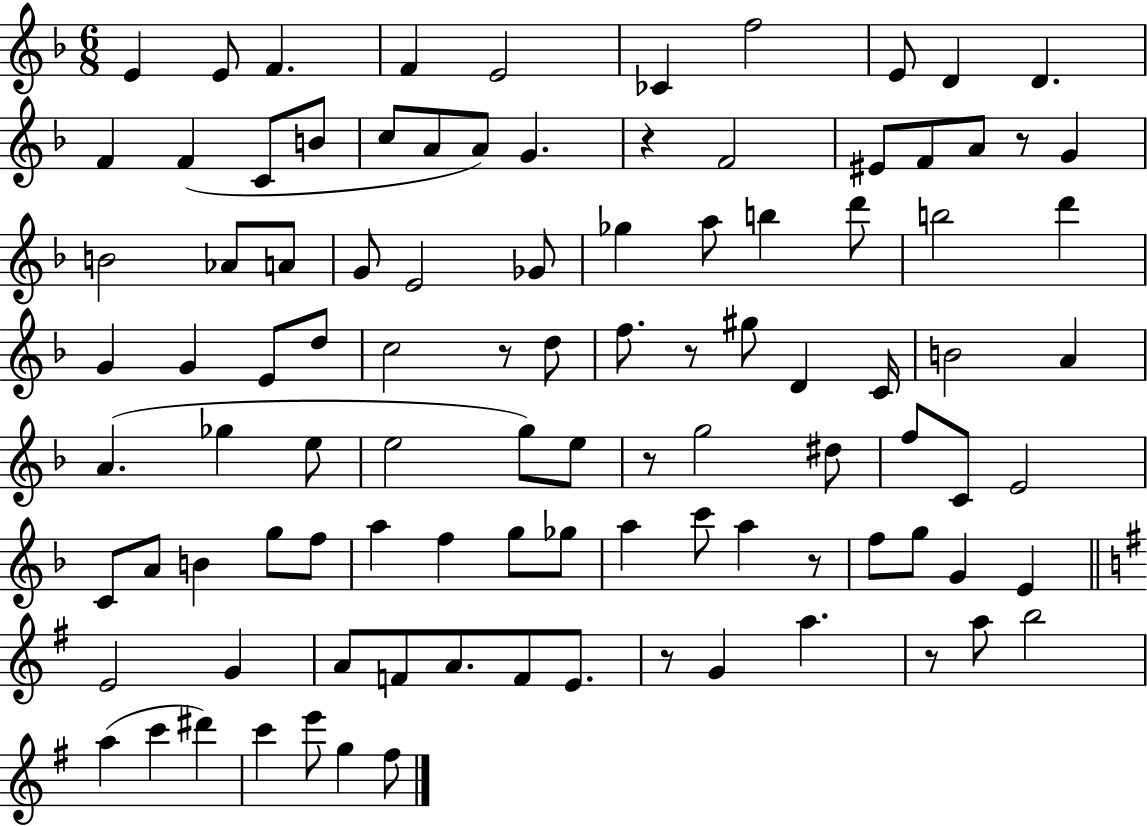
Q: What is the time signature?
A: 6/8